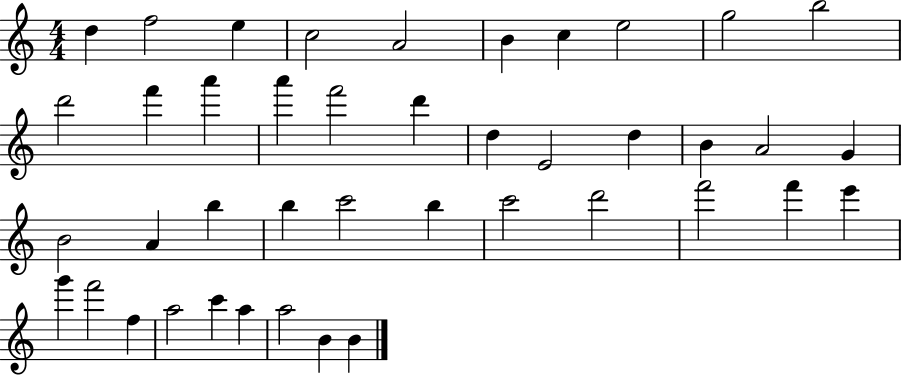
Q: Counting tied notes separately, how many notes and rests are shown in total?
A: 42